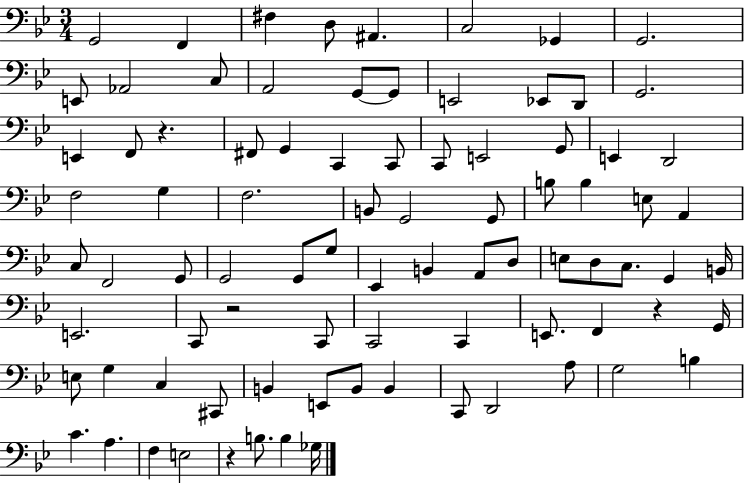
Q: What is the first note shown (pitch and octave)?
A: G2